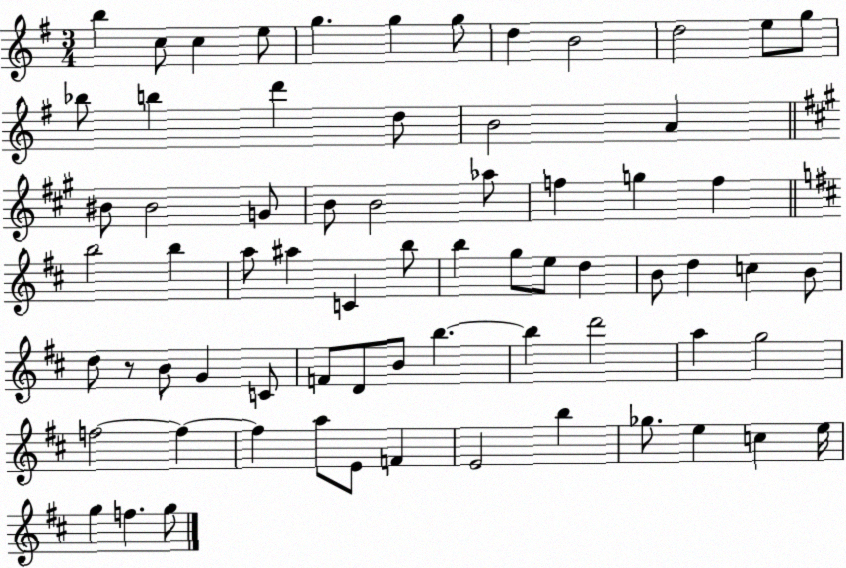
X:1
T:
M:3/4
L:1/8
K:G
b2 c c2 e | g3 g2 g | d2 B4 | d4 e g |
_b =b2 d'2 d | B4 A2 ||
K:A
^B ^B4 =G | B B4 _a | =f2 =g2 =f2 ||
K:D
b4 b2 | a ^a2 =C2 b | b2 g e d2 | B d2 =c2 B |
d z B G2 =C | =F D B b3- | b2 d'4 | a2 g4 |
=f4- =f2- | =f2 a E =F2 | E4 b2 | _g3/2 e2 =c2 e/2 |
g2 =f3 g |]